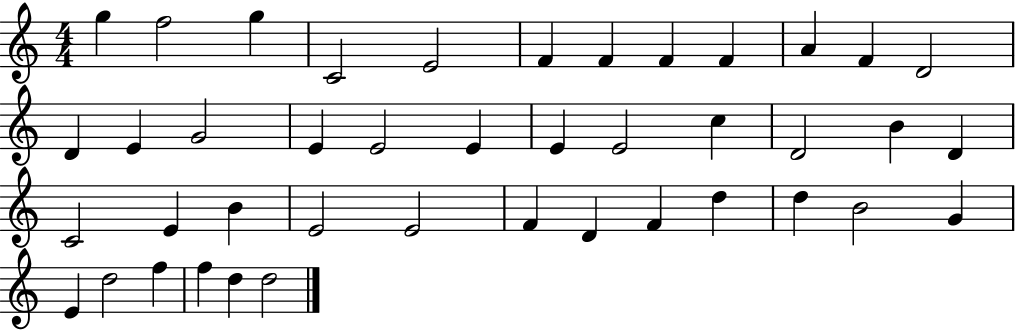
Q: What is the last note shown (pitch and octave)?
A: D5